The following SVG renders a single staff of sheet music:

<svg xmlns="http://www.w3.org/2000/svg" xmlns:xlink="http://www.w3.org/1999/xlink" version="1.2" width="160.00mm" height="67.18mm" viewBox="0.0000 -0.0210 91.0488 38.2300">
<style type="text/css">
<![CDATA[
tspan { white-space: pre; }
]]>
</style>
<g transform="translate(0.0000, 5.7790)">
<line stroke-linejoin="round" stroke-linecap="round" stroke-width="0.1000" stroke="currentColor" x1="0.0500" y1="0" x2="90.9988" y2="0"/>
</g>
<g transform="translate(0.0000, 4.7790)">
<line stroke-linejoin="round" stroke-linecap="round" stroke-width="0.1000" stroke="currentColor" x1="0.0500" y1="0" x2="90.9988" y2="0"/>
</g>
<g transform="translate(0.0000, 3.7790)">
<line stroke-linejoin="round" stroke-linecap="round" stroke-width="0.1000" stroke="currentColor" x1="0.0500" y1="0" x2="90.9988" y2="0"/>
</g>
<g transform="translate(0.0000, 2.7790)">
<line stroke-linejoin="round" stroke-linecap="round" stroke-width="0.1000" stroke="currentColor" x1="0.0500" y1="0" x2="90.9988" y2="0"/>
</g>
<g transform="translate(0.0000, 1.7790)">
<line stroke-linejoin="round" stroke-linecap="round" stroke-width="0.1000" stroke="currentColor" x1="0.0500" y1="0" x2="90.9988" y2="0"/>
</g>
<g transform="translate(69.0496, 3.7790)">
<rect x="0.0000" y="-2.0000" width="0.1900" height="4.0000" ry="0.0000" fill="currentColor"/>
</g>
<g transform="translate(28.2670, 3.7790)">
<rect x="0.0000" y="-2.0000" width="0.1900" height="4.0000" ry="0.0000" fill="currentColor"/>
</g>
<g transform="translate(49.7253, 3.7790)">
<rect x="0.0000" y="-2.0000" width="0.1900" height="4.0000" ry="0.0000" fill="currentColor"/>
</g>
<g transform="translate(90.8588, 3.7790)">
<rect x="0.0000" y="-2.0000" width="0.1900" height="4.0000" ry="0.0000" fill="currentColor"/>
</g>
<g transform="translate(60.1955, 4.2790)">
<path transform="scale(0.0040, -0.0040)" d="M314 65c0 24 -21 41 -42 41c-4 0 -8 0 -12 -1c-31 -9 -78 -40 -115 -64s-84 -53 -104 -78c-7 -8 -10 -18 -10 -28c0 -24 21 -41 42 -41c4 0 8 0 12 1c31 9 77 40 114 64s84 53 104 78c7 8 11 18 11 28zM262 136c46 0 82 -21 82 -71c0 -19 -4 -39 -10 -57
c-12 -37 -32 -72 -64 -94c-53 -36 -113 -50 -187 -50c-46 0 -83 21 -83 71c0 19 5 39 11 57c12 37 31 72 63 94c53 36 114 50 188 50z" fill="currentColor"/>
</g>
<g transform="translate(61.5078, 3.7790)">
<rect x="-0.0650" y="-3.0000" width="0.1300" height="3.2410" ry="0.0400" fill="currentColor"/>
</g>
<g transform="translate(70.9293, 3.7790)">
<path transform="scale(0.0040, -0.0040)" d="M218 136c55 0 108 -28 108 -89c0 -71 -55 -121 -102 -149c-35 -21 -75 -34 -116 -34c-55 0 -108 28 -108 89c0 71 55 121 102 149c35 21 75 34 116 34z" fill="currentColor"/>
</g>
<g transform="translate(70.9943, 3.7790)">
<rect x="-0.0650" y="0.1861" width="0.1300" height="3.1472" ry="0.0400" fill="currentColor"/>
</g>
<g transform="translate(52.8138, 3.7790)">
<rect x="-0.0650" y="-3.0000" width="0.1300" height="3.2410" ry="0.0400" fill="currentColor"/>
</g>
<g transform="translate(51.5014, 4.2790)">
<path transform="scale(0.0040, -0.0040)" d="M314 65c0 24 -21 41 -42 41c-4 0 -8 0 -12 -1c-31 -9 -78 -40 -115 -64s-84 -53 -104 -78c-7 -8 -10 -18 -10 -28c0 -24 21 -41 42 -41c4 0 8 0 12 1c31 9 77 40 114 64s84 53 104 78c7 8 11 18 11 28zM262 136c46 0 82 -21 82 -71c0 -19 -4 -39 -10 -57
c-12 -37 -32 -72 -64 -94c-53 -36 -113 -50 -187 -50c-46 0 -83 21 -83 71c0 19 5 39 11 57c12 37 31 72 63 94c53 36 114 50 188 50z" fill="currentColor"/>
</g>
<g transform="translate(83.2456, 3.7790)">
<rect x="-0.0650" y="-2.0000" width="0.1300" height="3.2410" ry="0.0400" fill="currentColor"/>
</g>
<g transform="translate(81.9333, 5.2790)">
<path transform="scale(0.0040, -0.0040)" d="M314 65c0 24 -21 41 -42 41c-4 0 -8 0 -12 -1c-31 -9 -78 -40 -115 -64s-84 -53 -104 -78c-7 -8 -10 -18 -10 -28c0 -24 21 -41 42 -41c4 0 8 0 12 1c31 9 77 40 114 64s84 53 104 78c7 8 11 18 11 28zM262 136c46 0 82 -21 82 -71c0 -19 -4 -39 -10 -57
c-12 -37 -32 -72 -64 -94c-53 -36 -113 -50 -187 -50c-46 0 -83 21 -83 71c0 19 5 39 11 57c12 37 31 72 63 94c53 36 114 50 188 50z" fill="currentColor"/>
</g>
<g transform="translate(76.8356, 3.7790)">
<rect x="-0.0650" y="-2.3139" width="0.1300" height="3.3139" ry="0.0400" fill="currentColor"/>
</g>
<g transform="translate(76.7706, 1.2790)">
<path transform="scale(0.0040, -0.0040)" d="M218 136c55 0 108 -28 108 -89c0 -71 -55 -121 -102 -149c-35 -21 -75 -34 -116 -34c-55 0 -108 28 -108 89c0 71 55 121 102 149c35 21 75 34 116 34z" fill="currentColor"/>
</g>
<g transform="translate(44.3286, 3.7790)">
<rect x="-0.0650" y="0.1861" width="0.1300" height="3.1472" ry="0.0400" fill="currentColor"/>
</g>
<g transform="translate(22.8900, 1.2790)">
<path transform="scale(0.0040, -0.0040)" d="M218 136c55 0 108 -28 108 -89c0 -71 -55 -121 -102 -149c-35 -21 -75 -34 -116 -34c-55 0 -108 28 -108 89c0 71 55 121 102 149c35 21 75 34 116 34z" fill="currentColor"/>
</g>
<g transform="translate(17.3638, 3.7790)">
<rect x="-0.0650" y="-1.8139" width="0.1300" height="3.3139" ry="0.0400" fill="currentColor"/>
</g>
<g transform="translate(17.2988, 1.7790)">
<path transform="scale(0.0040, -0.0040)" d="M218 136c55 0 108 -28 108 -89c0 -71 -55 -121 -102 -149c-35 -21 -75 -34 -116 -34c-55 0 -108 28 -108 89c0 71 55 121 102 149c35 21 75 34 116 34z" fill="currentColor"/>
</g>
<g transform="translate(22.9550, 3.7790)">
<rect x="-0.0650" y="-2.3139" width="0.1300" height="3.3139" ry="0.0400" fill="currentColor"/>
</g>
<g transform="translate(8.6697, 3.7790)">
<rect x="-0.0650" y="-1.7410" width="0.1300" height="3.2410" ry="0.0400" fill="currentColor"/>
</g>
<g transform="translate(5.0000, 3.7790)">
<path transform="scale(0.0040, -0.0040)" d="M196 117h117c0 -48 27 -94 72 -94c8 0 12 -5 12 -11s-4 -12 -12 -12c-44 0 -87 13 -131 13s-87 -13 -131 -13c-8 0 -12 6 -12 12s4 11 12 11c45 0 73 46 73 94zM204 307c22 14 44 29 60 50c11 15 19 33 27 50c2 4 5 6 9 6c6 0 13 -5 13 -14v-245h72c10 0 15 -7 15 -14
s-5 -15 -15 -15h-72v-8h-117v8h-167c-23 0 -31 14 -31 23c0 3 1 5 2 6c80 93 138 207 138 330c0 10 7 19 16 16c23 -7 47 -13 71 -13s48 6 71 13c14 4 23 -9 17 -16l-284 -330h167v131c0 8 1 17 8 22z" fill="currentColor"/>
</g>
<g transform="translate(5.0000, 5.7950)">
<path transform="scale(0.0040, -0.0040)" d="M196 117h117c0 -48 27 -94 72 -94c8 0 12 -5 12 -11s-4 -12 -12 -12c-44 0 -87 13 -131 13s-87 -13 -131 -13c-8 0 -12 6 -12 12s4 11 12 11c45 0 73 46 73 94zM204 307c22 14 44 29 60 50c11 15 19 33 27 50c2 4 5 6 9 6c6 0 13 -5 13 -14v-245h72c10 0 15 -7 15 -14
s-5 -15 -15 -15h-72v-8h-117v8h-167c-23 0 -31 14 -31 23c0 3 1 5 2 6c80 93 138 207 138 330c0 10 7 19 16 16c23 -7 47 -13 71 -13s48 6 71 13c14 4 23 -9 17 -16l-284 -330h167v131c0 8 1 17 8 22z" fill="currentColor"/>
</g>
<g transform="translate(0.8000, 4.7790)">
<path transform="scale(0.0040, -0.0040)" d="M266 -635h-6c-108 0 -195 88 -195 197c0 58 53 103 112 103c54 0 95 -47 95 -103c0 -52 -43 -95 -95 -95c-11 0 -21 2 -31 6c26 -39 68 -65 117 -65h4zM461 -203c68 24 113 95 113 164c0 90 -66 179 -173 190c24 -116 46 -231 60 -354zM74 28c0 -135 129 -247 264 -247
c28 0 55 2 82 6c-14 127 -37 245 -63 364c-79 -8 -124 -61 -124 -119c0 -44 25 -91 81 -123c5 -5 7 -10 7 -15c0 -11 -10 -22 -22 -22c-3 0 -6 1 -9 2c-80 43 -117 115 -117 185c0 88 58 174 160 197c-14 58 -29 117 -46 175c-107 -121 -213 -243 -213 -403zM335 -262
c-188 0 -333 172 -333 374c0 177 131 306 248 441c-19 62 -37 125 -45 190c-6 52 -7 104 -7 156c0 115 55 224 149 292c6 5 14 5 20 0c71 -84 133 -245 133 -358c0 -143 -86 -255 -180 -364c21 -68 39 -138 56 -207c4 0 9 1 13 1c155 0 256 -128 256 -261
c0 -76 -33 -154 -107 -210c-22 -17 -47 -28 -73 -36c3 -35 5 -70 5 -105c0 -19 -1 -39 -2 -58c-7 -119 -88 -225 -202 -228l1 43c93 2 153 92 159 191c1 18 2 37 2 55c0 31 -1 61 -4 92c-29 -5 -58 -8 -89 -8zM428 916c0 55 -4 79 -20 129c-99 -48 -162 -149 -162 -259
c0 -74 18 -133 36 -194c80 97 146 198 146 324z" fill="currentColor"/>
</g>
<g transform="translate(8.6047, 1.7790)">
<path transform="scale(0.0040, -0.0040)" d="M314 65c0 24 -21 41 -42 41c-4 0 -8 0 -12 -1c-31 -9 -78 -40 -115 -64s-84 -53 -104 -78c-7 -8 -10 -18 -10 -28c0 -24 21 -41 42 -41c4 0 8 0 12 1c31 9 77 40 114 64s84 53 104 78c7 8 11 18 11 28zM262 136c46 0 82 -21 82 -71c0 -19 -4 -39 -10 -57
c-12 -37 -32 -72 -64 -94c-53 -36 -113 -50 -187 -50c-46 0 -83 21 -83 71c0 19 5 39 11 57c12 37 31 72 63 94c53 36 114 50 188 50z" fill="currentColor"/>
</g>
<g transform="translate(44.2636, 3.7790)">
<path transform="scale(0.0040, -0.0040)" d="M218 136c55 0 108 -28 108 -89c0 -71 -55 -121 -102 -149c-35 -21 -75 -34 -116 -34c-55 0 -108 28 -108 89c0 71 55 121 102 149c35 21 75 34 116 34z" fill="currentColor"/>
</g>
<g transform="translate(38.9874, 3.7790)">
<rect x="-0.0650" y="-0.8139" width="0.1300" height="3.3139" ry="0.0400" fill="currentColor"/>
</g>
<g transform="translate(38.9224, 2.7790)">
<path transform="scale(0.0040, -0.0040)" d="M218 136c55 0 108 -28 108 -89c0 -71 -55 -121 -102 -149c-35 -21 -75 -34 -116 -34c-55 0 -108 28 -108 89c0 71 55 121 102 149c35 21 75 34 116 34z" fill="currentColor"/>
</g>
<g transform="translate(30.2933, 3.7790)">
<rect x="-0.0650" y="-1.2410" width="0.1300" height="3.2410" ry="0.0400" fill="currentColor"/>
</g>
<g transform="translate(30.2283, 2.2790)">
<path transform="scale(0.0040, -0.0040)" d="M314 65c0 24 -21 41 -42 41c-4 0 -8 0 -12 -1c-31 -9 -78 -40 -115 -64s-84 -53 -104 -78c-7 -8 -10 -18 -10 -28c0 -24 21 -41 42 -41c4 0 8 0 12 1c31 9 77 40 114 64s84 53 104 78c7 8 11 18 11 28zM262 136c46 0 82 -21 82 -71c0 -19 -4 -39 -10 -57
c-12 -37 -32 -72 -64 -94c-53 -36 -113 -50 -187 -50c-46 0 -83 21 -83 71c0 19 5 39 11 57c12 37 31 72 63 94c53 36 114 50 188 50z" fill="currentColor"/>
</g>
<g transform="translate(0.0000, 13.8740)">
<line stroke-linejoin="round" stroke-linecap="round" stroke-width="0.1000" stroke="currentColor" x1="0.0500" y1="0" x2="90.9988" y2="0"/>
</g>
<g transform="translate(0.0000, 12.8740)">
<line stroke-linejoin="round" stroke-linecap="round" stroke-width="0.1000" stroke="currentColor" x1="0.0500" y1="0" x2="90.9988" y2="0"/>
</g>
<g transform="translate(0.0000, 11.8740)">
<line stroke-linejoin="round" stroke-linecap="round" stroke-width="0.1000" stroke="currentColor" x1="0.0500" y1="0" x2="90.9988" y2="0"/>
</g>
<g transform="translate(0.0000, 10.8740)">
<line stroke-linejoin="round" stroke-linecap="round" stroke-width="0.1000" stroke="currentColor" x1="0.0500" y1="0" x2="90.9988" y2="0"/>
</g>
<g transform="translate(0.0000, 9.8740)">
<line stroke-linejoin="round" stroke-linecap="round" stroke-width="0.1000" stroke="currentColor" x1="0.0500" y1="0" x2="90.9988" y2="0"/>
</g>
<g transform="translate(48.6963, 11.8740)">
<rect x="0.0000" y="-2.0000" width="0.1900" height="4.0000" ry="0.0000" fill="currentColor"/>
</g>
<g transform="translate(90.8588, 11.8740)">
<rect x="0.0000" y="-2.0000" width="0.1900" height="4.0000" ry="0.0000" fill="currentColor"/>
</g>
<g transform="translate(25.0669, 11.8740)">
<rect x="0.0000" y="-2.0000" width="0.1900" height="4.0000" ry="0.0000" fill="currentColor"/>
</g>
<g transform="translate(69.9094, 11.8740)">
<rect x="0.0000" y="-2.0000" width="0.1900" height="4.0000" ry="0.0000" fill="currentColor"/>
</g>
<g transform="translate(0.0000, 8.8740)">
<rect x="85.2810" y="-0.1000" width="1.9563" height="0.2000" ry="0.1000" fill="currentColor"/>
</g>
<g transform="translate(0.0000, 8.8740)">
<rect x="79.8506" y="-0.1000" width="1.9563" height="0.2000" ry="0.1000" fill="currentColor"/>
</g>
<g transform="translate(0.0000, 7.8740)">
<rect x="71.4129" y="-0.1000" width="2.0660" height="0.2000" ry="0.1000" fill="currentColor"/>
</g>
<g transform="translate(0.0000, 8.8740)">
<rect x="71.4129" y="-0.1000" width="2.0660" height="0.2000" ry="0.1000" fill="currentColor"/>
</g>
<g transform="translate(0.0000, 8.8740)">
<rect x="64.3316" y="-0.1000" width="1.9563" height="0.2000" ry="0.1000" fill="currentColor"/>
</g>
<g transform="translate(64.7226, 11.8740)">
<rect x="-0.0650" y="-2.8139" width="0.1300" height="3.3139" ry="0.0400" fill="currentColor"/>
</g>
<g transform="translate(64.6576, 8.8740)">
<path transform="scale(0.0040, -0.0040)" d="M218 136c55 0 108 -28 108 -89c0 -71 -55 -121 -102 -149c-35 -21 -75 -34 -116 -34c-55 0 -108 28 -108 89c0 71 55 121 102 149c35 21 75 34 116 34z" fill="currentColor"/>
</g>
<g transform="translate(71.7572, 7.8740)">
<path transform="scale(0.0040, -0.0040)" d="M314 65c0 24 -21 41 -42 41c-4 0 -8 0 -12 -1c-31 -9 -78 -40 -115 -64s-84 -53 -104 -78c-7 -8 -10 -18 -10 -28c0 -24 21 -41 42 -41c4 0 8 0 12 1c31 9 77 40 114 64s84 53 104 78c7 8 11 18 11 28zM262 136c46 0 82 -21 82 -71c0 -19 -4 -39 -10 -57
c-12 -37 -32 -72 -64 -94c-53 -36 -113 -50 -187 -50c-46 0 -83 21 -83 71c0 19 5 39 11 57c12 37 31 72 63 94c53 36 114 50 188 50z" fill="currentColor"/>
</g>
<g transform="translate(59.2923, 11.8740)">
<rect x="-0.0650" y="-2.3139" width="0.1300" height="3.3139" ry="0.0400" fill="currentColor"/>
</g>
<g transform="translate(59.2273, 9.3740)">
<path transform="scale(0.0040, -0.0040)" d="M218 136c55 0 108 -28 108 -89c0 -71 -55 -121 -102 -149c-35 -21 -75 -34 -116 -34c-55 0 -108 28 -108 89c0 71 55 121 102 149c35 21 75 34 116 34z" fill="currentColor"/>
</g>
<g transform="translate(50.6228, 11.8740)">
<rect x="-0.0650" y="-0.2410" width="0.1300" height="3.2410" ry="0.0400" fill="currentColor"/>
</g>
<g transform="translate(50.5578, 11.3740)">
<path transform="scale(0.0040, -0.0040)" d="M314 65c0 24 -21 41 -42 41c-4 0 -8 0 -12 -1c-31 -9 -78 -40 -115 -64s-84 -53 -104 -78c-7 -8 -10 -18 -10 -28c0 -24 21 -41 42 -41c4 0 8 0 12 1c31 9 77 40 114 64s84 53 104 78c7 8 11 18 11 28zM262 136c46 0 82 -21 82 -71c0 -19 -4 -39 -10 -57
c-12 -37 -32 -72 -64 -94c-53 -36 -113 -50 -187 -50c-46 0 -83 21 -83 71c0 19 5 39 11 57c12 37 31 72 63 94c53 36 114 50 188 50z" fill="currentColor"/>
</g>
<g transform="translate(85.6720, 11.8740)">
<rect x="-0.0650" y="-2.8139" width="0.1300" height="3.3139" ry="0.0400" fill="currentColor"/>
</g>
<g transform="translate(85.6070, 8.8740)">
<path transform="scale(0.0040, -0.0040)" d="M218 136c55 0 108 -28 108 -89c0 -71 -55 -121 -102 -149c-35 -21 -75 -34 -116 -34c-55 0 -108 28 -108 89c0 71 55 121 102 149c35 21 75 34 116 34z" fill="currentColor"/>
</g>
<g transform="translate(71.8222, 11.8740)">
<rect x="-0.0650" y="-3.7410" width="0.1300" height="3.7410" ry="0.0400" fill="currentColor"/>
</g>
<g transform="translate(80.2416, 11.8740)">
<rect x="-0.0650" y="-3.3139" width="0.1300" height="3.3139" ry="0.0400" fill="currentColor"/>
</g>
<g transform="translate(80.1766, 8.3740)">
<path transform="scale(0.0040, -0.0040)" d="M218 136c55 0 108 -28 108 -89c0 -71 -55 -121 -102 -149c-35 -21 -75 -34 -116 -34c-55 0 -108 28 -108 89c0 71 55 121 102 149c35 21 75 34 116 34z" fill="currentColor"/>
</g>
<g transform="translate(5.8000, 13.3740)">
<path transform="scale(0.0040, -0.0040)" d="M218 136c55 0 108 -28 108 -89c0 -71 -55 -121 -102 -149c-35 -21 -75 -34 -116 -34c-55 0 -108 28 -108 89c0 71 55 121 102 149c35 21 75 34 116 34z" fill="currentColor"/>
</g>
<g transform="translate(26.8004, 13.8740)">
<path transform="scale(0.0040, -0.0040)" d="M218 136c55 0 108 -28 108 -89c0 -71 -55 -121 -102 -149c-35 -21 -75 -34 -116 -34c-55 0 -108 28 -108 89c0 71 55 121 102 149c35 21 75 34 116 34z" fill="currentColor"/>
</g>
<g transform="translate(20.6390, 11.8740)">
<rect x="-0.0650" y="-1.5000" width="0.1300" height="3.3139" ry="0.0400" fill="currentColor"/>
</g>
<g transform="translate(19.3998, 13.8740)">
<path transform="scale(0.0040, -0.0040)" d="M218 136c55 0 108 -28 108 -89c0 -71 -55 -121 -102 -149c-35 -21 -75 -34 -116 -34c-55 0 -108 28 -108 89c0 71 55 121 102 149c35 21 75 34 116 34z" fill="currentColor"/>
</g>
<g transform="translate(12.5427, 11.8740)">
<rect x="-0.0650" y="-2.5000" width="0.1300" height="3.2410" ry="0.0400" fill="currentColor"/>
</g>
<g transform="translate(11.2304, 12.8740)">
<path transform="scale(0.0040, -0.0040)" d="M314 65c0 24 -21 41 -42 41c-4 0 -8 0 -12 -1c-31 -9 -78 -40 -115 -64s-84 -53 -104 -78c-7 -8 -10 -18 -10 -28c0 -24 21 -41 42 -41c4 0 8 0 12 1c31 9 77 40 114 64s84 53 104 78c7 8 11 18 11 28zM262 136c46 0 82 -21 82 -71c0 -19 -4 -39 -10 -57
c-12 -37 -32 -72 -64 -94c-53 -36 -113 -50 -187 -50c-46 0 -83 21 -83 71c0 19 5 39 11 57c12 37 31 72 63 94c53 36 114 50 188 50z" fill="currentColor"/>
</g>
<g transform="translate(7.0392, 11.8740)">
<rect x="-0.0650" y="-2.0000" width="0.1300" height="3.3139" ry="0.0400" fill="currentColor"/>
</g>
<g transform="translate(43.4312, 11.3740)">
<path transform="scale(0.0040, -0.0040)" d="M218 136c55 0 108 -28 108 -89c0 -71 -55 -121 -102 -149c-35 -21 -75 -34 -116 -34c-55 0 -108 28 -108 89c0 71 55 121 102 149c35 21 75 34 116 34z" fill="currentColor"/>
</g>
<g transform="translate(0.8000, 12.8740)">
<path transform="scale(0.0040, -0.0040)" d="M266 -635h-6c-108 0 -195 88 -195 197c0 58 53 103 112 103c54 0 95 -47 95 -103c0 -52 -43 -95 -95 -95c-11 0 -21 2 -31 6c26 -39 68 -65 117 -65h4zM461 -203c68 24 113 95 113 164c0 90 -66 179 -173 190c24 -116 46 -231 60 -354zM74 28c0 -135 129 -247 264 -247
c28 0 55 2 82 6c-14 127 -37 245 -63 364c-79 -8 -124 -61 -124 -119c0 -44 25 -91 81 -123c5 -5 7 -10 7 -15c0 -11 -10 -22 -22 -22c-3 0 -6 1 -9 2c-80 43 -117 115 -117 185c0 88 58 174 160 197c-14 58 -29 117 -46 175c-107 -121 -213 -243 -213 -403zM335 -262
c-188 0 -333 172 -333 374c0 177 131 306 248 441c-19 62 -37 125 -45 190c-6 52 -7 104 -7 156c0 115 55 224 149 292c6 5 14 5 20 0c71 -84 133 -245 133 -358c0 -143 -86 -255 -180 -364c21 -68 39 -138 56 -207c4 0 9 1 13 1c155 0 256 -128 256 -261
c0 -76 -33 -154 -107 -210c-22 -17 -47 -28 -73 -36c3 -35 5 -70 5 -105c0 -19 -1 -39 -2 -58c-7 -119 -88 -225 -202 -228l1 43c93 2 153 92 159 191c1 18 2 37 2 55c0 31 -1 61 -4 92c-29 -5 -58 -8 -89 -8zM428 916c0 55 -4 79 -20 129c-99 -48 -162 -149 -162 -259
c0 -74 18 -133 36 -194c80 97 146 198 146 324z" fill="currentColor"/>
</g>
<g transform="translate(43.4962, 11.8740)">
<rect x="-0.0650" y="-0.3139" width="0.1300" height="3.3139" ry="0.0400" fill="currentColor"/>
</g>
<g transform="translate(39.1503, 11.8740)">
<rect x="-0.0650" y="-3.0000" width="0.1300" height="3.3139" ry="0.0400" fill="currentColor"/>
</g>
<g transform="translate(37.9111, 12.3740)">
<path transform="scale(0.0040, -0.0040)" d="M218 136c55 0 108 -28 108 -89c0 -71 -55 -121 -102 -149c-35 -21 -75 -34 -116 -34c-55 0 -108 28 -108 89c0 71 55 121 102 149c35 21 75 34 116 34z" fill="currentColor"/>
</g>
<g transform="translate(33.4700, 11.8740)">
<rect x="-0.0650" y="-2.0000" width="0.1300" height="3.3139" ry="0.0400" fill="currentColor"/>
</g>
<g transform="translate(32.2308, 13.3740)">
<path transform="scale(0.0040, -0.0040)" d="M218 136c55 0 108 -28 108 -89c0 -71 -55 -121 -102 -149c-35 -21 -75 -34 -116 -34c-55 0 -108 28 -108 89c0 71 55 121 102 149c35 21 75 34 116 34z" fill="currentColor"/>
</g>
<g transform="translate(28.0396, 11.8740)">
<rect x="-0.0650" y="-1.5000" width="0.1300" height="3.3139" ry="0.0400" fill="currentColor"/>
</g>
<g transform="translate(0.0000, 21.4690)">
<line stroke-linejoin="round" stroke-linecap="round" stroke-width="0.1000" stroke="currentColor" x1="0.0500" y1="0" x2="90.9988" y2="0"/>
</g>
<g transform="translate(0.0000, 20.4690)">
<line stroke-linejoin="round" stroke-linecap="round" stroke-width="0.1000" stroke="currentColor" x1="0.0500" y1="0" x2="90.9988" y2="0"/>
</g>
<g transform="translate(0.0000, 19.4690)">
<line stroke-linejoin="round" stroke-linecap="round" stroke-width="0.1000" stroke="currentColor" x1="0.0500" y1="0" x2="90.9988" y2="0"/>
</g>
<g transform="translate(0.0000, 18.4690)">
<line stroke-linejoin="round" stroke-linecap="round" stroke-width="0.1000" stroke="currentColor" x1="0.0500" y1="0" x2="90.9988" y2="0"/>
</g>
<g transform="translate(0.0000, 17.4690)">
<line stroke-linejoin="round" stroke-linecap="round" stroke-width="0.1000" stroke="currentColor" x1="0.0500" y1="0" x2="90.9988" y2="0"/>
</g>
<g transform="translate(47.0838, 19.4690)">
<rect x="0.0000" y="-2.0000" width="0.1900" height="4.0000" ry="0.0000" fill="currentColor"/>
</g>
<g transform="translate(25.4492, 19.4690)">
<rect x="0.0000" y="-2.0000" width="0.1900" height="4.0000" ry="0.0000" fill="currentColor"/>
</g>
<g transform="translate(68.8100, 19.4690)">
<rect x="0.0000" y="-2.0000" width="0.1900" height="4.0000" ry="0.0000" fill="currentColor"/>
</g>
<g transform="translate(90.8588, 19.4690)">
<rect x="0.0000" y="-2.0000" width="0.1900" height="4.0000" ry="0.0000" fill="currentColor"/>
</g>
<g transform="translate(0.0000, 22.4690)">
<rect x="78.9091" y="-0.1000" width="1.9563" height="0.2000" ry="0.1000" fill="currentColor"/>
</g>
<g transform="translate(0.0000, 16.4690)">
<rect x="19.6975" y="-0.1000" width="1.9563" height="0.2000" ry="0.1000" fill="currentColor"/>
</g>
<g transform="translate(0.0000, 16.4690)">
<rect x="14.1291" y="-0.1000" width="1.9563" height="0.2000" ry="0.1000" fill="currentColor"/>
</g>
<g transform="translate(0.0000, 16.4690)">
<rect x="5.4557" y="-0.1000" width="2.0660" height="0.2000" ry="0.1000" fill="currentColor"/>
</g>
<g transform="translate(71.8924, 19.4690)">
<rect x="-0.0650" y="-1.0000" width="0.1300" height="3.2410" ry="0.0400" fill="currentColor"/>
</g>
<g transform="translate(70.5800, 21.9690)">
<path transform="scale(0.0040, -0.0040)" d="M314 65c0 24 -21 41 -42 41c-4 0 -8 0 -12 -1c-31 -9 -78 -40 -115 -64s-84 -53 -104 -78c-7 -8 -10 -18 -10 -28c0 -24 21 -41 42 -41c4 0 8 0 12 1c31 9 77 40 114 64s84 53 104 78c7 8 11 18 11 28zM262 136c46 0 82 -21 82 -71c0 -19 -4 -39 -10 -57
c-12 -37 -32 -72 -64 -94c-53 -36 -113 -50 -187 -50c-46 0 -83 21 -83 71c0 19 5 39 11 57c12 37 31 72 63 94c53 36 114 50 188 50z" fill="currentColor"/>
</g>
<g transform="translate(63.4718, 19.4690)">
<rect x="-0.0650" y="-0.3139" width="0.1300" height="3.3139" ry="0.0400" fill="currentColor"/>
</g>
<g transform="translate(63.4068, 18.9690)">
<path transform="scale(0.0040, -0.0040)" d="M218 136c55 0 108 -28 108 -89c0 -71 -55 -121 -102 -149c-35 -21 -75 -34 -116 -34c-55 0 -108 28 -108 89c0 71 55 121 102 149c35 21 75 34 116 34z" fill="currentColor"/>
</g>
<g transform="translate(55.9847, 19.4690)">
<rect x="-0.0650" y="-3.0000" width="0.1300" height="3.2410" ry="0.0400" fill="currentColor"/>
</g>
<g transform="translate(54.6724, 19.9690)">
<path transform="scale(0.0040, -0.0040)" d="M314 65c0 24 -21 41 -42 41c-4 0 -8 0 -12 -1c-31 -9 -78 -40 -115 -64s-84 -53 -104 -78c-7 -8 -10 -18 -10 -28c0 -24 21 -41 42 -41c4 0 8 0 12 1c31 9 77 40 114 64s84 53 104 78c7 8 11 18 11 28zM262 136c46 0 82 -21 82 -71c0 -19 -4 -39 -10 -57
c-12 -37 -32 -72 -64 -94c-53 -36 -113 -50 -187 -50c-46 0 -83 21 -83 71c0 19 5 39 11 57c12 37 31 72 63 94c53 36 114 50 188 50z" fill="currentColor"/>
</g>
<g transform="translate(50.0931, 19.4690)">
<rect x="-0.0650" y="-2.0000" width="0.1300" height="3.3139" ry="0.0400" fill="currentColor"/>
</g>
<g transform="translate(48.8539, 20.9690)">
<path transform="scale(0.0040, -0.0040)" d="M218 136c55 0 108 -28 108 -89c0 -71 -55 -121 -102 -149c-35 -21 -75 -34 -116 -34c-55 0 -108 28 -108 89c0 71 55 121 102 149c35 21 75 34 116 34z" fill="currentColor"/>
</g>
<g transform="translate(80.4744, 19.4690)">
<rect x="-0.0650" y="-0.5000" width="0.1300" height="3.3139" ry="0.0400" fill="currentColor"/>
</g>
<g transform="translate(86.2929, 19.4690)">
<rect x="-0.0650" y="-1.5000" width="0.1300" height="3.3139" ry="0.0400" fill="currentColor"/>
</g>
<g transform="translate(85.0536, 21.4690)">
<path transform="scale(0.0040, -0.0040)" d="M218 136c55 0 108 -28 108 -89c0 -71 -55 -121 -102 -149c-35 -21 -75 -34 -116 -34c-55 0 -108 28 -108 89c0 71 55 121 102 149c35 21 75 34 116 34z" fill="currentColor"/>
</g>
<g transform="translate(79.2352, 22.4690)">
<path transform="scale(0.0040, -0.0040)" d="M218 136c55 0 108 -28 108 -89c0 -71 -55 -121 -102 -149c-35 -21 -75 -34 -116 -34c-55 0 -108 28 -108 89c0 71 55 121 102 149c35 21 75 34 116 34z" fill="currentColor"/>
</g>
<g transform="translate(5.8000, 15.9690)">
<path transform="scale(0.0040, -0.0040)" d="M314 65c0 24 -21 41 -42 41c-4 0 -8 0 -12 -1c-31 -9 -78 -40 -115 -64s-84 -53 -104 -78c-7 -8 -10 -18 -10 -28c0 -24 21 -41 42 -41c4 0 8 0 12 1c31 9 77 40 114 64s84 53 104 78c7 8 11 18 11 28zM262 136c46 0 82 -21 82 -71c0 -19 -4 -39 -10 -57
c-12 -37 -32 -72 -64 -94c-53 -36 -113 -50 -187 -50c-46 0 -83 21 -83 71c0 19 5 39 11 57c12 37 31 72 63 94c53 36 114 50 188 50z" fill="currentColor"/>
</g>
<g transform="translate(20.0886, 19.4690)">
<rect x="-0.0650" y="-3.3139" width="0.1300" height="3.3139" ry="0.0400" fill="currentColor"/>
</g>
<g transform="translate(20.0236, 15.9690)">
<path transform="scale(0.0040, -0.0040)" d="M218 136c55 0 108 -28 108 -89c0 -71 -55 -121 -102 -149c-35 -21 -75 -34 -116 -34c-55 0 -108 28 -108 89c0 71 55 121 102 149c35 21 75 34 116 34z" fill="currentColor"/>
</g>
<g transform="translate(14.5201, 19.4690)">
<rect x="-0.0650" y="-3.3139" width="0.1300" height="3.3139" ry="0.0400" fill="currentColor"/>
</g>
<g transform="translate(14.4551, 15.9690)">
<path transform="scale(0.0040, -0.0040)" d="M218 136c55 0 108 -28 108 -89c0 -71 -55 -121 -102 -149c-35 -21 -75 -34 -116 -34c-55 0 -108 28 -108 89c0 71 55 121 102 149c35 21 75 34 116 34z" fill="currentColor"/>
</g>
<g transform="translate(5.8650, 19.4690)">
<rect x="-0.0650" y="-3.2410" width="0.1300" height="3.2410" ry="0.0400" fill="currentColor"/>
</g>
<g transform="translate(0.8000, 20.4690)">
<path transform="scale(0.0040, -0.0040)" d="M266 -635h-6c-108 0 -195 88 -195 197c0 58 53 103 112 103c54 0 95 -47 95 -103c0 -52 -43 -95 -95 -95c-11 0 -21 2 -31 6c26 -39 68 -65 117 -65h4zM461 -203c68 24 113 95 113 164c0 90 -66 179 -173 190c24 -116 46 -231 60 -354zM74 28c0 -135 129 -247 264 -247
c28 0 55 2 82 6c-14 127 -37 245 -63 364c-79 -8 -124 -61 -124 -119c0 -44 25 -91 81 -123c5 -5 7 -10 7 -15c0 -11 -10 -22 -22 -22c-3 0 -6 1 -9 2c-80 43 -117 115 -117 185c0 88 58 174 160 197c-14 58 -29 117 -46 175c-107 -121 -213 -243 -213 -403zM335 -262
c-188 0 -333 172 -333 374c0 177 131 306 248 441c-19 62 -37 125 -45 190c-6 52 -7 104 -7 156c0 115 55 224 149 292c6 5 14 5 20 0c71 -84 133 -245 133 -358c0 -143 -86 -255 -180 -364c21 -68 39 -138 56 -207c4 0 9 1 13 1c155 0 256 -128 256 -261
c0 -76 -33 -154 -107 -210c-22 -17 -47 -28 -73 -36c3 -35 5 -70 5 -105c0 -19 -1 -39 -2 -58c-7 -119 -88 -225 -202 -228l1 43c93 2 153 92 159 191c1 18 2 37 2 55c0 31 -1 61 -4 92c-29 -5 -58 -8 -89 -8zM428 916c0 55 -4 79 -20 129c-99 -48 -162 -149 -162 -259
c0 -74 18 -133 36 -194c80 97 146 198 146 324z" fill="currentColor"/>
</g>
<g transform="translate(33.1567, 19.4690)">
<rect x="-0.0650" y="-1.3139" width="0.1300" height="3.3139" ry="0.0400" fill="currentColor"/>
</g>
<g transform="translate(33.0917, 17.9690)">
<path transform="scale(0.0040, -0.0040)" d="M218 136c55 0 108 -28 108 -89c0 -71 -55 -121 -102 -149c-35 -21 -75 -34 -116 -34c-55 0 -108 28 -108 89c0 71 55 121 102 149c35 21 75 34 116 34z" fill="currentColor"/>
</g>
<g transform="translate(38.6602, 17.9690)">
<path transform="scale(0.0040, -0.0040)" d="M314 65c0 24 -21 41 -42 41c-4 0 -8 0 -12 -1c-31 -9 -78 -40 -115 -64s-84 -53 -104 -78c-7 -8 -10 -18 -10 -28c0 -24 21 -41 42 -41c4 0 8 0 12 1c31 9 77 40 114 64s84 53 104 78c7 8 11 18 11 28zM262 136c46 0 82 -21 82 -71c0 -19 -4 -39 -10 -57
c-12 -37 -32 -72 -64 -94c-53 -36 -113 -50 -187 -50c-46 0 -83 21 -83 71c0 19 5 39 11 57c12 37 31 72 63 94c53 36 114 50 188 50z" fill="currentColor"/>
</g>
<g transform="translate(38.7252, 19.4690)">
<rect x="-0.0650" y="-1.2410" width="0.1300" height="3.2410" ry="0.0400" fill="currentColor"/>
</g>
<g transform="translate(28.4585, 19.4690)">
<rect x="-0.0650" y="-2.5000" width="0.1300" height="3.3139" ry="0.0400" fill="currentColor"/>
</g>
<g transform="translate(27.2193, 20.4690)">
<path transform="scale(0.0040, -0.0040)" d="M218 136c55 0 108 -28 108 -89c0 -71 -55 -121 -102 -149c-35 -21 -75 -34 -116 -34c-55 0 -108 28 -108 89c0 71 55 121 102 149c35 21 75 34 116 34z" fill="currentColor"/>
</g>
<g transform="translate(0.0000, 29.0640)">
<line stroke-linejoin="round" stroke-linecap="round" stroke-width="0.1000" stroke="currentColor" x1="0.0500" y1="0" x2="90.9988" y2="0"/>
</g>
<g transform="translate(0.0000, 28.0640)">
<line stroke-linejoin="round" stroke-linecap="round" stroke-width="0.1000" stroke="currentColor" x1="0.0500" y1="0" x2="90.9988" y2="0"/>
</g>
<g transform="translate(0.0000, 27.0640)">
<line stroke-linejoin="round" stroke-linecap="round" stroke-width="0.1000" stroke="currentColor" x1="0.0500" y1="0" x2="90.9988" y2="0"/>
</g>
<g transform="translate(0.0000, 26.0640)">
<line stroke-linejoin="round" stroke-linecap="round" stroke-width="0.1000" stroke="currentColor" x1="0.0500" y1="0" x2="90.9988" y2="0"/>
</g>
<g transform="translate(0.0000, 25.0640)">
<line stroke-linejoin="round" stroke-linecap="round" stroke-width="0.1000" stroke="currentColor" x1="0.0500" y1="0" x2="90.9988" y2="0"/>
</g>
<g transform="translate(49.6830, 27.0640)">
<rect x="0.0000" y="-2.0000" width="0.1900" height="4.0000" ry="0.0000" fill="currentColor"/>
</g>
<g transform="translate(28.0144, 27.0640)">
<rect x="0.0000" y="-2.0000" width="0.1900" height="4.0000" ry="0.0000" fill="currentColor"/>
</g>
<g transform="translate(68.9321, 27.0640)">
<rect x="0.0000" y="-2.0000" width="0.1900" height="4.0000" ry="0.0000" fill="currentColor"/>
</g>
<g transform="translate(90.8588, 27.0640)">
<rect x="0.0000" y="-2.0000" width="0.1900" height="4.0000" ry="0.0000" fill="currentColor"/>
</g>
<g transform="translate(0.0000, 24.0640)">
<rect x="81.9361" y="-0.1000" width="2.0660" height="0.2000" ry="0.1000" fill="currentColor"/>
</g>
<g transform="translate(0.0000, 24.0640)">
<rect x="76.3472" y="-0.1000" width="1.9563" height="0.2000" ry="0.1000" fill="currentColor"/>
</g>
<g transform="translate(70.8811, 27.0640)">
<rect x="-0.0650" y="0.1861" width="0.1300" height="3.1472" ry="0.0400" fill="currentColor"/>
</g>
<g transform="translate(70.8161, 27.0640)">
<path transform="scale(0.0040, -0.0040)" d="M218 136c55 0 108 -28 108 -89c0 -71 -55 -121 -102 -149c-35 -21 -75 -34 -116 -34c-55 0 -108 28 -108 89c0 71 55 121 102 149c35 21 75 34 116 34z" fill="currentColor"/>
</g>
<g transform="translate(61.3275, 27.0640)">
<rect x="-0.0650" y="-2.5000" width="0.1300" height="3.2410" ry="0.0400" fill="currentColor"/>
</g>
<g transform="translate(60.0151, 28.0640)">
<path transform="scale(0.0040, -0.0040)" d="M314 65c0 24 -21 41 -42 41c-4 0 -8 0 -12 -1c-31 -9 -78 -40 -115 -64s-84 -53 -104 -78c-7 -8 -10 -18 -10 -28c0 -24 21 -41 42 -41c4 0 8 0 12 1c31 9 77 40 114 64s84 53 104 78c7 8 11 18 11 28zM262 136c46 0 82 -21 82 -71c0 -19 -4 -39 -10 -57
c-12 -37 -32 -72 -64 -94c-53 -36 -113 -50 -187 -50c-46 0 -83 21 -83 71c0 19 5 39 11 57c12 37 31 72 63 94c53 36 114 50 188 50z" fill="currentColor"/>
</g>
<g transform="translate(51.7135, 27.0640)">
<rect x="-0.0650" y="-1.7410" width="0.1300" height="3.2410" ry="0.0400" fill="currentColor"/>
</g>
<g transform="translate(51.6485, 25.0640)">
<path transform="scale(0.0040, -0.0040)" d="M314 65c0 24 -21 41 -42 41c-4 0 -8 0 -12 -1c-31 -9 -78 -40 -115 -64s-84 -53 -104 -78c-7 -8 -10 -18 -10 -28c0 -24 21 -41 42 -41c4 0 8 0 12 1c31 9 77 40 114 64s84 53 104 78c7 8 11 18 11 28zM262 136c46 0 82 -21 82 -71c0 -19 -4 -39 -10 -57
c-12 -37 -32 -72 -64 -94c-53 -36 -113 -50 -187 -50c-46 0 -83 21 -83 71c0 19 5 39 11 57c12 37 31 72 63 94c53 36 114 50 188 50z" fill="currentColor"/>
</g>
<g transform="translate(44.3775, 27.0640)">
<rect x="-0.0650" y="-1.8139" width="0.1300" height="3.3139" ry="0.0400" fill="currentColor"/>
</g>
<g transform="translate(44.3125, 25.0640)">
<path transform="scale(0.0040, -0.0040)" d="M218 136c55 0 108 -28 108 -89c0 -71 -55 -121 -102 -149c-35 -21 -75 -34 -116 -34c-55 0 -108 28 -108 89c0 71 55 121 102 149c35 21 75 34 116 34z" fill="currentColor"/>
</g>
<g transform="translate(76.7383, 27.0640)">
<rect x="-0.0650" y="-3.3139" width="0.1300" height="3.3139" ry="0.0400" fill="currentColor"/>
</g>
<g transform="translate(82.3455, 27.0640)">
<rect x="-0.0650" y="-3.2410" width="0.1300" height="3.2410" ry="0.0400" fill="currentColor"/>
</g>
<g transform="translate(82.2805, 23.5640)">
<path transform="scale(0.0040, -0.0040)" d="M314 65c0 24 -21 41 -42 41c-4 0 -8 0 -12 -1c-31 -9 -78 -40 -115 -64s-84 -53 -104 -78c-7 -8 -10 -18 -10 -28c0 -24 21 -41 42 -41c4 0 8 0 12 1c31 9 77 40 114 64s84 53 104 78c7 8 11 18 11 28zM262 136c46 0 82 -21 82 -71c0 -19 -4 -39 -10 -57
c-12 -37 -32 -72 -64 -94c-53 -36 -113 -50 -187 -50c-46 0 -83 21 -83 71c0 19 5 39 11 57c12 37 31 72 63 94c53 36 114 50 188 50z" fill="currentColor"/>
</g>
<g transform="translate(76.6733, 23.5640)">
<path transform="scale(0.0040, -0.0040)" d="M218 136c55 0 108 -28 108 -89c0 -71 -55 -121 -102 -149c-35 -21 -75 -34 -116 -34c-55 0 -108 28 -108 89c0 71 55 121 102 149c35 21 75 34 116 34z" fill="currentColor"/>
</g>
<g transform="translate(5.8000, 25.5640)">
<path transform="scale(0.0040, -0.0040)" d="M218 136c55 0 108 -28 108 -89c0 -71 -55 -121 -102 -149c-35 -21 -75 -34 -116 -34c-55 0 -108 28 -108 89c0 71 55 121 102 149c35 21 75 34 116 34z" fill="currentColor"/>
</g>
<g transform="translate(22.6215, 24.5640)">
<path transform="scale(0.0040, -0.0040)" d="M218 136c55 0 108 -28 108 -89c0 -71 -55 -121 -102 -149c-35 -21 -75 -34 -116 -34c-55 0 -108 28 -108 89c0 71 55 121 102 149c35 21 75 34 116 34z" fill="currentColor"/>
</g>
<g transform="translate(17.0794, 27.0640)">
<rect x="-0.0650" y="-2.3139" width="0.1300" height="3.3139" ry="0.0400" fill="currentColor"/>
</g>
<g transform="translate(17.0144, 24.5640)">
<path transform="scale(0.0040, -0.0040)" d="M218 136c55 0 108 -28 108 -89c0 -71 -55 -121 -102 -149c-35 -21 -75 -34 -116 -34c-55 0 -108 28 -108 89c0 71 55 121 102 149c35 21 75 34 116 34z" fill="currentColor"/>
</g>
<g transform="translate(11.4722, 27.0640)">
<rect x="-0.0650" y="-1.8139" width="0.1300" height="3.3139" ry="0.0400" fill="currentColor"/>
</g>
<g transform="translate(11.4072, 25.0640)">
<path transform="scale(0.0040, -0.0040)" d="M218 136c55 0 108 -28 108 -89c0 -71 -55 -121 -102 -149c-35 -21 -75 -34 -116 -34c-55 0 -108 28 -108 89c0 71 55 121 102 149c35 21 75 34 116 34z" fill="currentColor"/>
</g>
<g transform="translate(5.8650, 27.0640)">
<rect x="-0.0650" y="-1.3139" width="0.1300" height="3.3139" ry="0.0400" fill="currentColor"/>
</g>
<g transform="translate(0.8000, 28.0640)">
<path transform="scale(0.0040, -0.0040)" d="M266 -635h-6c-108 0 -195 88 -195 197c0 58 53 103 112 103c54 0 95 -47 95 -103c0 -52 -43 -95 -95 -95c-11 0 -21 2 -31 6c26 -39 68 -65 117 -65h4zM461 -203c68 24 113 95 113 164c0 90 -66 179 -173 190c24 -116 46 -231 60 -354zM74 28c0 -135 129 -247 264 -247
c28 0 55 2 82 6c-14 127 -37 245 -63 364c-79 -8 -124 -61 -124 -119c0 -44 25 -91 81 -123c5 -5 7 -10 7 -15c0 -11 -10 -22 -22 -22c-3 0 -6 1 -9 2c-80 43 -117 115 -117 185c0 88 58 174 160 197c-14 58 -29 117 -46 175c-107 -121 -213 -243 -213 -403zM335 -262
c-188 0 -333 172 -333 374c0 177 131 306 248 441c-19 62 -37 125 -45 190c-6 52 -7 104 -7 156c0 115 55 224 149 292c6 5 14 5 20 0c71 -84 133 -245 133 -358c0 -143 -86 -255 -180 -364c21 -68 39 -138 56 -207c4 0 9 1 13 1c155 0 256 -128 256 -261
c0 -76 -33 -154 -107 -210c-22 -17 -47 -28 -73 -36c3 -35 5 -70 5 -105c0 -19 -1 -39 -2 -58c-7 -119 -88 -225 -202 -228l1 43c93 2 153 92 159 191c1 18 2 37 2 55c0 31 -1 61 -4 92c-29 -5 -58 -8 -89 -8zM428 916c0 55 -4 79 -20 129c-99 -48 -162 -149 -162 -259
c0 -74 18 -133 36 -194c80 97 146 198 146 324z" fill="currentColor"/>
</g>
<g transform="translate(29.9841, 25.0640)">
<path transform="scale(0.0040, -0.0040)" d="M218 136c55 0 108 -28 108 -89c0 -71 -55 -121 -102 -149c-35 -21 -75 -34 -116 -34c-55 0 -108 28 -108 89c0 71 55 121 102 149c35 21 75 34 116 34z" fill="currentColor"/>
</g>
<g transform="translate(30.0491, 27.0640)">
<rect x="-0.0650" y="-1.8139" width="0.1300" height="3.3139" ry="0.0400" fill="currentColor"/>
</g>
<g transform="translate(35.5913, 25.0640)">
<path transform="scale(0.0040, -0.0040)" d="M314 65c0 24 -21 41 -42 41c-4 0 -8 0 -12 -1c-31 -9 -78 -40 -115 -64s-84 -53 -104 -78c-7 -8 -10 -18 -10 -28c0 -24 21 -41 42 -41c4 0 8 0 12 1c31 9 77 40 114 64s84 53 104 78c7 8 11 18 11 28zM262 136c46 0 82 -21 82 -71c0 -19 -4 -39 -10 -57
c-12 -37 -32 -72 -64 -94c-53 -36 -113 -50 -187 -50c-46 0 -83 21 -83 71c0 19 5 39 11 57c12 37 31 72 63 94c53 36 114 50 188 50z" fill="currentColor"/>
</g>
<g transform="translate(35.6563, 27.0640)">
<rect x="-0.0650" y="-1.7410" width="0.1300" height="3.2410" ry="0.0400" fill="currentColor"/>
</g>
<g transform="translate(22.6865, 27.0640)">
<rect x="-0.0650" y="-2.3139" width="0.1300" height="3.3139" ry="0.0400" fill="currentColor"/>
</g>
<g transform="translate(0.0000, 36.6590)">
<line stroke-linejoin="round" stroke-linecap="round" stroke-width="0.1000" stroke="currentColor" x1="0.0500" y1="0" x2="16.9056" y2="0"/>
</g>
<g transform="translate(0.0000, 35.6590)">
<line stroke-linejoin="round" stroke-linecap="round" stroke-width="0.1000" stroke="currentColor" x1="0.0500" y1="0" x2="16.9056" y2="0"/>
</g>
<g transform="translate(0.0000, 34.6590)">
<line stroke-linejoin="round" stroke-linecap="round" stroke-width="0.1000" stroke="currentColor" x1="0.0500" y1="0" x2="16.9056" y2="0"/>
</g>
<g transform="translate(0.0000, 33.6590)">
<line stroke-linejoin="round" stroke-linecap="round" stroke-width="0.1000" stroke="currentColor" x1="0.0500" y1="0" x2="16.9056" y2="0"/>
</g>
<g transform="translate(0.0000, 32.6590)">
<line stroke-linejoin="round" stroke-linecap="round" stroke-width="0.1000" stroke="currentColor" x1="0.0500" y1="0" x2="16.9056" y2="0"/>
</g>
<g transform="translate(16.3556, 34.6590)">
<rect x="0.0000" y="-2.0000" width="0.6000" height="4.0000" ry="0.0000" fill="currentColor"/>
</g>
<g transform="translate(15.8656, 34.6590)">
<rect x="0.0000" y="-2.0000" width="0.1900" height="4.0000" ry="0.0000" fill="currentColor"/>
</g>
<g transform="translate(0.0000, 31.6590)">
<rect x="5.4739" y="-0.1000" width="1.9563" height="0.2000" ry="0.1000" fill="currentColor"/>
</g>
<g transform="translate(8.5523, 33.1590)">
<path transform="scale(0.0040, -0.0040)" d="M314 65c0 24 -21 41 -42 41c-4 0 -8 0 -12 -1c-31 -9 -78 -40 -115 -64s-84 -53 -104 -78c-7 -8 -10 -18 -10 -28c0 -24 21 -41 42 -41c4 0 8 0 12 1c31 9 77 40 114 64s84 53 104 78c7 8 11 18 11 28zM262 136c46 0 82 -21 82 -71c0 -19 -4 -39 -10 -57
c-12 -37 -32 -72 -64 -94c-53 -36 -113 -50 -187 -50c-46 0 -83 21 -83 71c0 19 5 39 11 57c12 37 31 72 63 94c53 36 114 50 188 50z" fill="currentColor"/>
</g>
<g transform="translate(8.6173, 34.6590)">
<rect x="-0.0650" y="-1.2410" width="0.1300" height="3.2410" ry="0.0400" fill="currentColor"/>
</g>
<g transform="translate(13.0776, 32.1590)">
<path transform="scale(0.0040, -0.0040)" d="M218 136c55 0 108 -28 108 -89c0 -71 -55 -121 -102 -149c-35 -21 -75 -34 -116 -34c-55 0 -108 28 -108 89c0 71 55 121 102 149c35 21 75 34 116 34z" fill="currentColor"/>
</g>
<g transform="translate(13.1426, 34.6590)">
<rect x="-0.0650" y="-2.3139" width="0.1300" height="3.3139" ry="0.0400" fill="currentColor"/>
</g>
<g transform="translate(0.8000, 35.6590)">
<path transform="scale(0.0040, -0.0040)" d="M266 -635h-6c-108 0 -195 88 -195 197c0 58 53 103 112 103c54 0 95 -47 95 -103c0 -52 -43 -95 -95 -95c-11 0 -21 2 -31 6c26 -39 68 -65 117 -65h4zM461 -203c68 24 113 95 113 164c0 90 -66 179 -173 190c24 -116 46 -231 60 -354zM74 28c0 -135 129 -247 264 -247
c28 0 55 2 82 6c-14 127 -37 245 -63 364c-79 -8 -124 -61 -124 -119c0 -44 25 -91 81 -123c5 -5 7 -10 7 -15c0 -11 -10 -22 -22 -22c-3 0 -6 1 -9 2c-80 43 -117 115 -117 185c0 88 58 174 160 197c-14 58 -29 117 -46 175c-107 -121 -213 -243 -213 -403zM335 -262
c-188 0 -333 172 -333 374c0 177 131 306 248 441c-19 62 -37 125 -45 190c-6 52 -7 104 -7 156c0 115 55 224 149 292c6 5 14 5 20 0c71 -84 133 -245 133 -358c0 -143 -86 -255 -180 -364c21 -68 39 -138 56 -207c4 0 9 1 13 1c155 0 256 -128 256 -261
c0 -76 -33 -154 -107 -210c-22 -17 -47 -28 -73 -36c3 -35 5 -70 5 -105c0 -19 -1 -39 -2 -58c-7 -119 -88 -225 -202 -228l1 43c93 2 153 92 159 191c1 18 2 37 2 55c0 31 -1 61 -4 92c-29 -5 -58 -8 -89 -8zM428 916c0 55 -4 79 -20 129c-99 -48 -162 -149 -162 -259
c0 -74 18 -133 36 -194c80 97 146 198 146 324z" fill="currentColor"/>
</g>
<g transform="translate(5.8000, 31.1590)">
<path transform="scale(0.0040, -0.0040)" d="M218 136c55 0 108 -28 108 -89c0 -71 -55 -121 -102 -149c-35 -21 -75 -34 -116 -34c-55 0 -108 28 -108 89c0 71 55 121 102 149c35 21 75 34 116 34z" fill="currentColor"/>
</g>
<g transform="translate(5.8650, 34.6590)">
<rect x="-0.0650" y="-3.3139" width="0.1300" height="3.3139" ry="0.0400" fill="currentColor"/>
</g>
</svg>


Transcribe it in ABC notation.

X:1
T:
M:4/4
L:1/8
K:C
f4 f2 g2 | e4 d2 B2 | A4 A4 | B2 g2 F4 |
F2 G4 E2 | E2 F2 A2 c2 | c4 g2 a2 | c'4 b2 a2 |
b4 b2 b2 | G2 e2 e4 | F2 A4 c2 | D4 C2 E2 |
e2 f2 g2 g2 | f2 f4 f2 | f4 G4 | B2 b2 b4 |
b2 e4 g2 |]